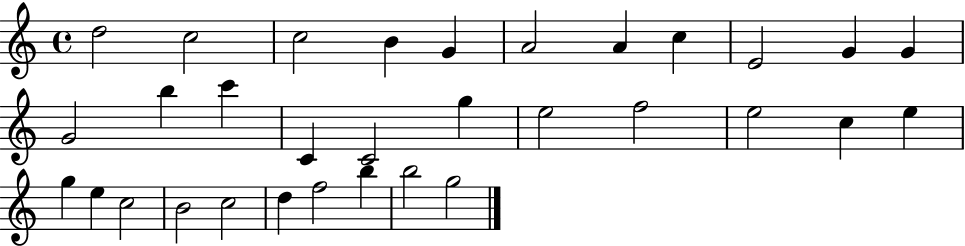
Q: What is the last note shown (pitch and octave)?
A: G5